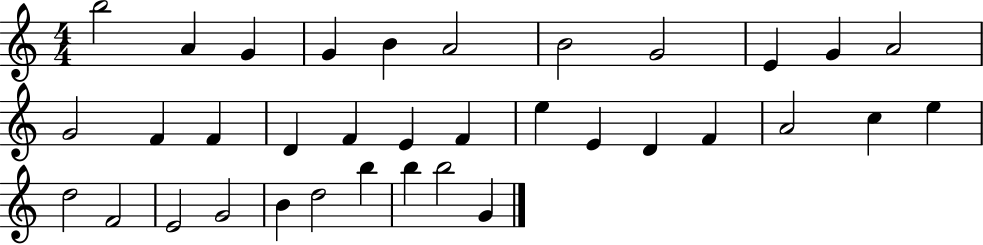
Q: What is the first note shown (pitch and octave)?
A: B5